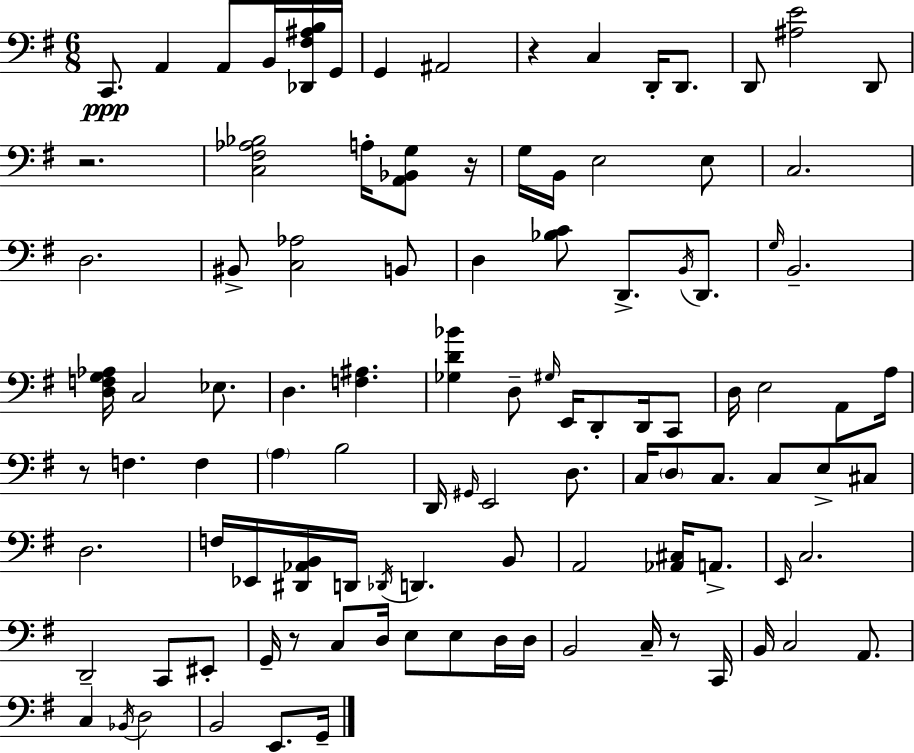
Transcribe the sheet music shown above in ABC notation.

X:1
T:
M:6/8
L:1/8
K:Em clef=bass
!ppp!C,,3/2 A,,2 A,, B,,/2 [_D,,F,^A,B,]/2 G,,/2 | G,,2 ^A,,4 | z2 C,2 .D,,/2 D,,3/2 | D,, [^A,E]4 D,, |
z6 | [C,F,_A,_B,]4 .=A,/2 [=A,,_B,,G,] z/2 | G,/2 B,,/2 E,4 E, | C,6 |
D,6 | !accent!^B,, [C,_A,]4 =B,, | D,2 [_B,C] !accent!D,,3/2 {/=B,,/2} D,,3/2 | {G,/2} !tenuto!B,,6 |
[D,=F,G,_A,]/2 C,4 _E,3/2 | D,3 [=F,^A,]3 | [_G,D_B]2 !tenuto!D, {^G,/2} E,,/2 .D,, D,,/2 C,, | D,/2 E,4 A,, A,/2 |
z =F,3 =F,2 | A,2 B,4 | D,,/2 {^G,,/2} E,,4 D,3/2 | C,/2 D, C,3/2 C, !accent!E, ^C, |
D,6 | =F,/2 _E,,/2 [^D,,_A,,B,,]/2 =D,,/2 {/_D,,/2} =D,,3 B,, | A,,4 [_A,,^C,]/2 !accent!=A,,3/2 | {E,,/2} C,6 |
!tenuto!D,,4 C,, .^E,, | !tenuto!G,,/2 z C, D,/2 E, E, D,/2 D,/2 | B,,4 !tenuto!C,/2 z C,,/2 | B,,/2 C,4 A,,3/2 |
C,2 {/_B,,/2} D,4 | B,,4 E,,3/2 !tenuto!G,,/2 |]